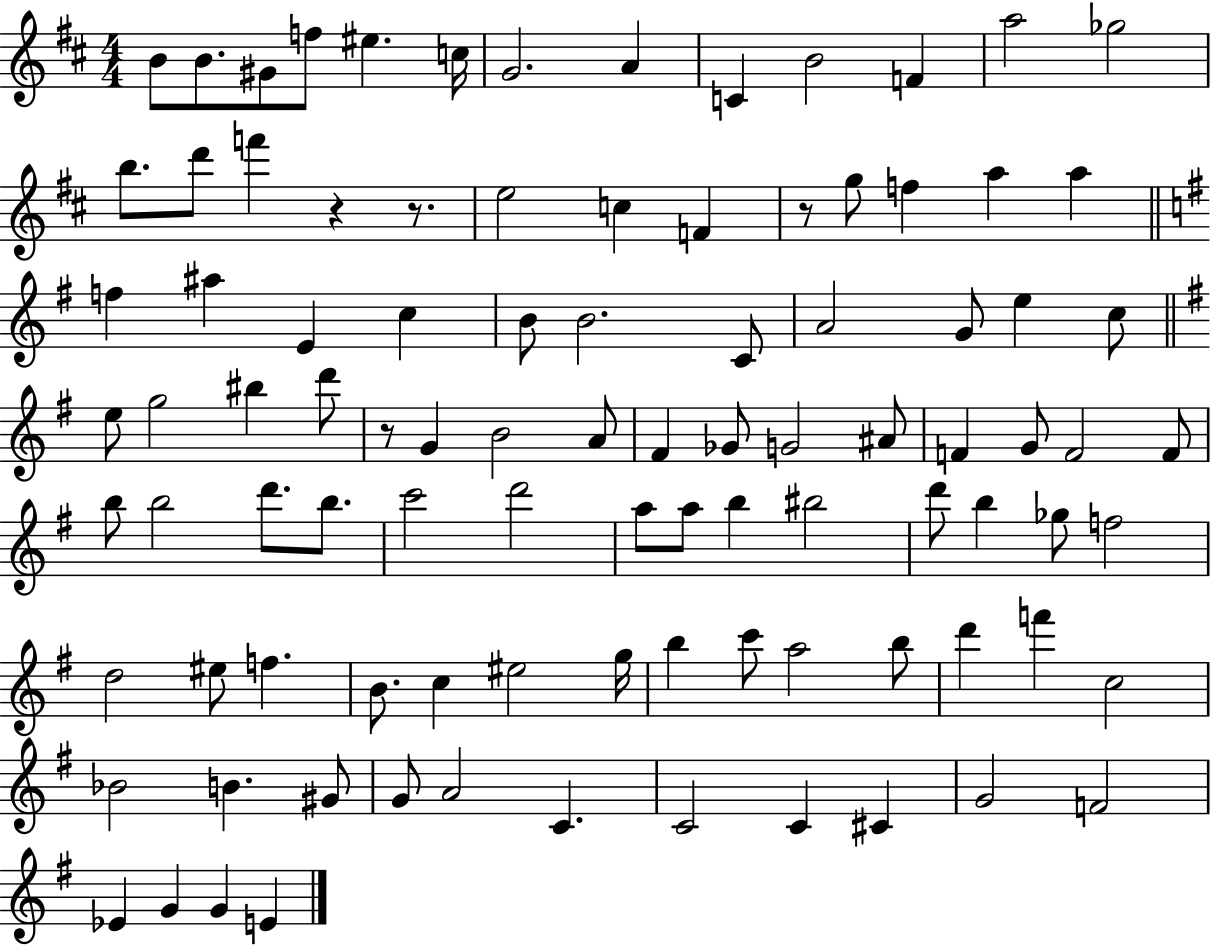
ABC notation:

X:1
T:
M:4/4
L:1/8
K:D
B B3/2 ^G =f ^e3 =c/2 | G6 A2 | =C2 B4 =F2 | a4 _g4 |
b3/2 d' =f'2 z2 z3/2 | e4 =c2 =F2 | z g =f2 a2 a2 ||
K:Em
=f2 ^a2 E2 c2 | B B6 C | A4 G e2 c ||
K:G
e g4 ^b2 d' | z G2 B4 A | F2 _G =G4 ^A | =F2 G =F4 =F |
b b4 d'3/2 b3/2 | c'4 d'4 | a a b2 ^b4 | d' b2 _g =f4 |
d4 ^e =f3 | B3/2 c2 ^e4 g/2 | b2 c' a4 b | d'2 =f'2 c4 |
_B4 =B3 ^G | G A4 C3 | C4 C2 ^C2 | G4 =F4 |
_E2 G2 G2 =E2 |]